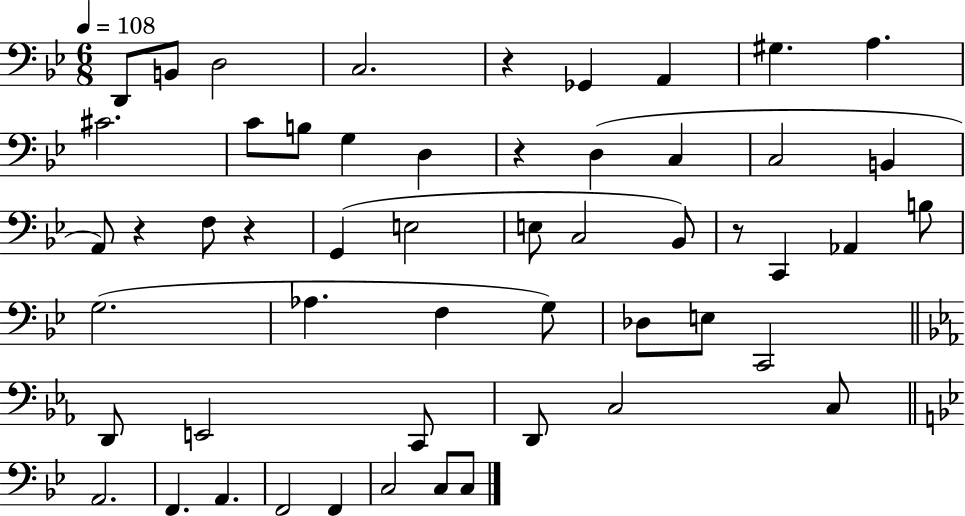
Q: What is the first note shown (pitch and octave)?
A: D2